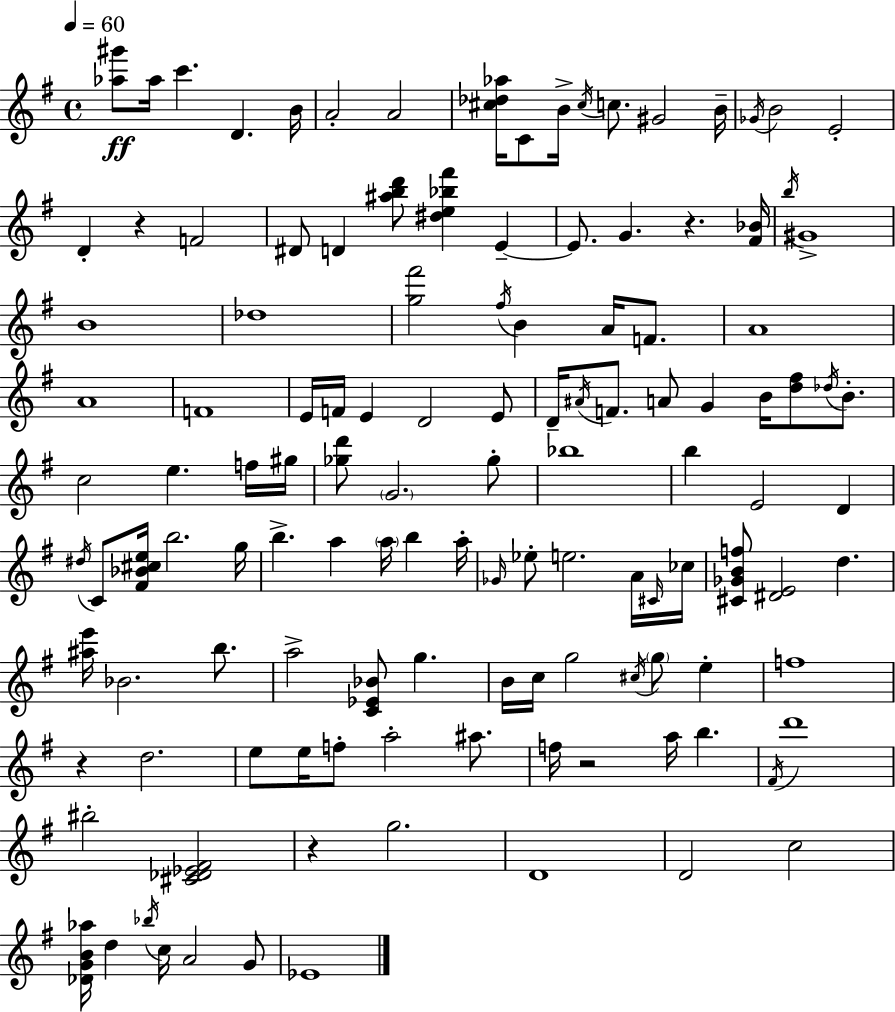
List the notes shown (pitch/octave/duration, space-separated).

[Ab5,G#6]/e Ab5/s C6/q. D4/q. B4/s A4/h A4/h [C#5,Db5,Ab5]/s C4/e B4/s {C#5/s} C5/e. G#4/h B4/s {Gb4/s} B4/h E4/h D4/q R/q F4/h D#4/e D4/q [A#5,B5,D6]/e [D#5,E5,Bb5,F#6]/q E4/q E4/e. G4/q. R/q. [F#4,Bb4]/s {B5/s} G#4/w B4/w Db5/w [G5,F#6]/h {F#5/s} B4/q A4/s F4/e. A4/w A4/w F4/w E4/s F4/s E4/q D4/h E4/e D4/s {A#4/s} F4/e. A4/e G4/q B4/s [D5,F#5]/e {Db5/s} B4/e. C5/h E5/q. F5/s G#5/s [Gb5,D6]/e G4/h. Gb5/e Bb5/w B5/q E4/h D4/q {D#5/s} C4/e [F#4,Bb4,C#5,E5]/s B5/h. G5/s B5/q. A5/q A5/s B5/q A5/s {Gb4/s} Eb5/e E5/h. A4/s {C#4/s} Cb5/s [C#4,Gb4,B4,F5]/e [D#4,E4]/h D5/q. [A#5,E6]/s Bb4/h. B5/e. A5/h [C4,Eb4,Bb4]/e G5/q. B4/s C5/s G5/h {C#5/s} G5/e E5/q F5/w R/q D5/h. E5/e E5/s F5/e A5/h A#5/e. F5/s R/h A5/s B5/q. {F#4/s} D6/w B#5/h [C#4,Db4,Eb4,F#4]/h R/q G5/h. D4/w D4/h C5/h [Db4,G4,B4,Ab5]/s D5/q {Bb5/s} C5/s A4/h G4/e Eb4/w